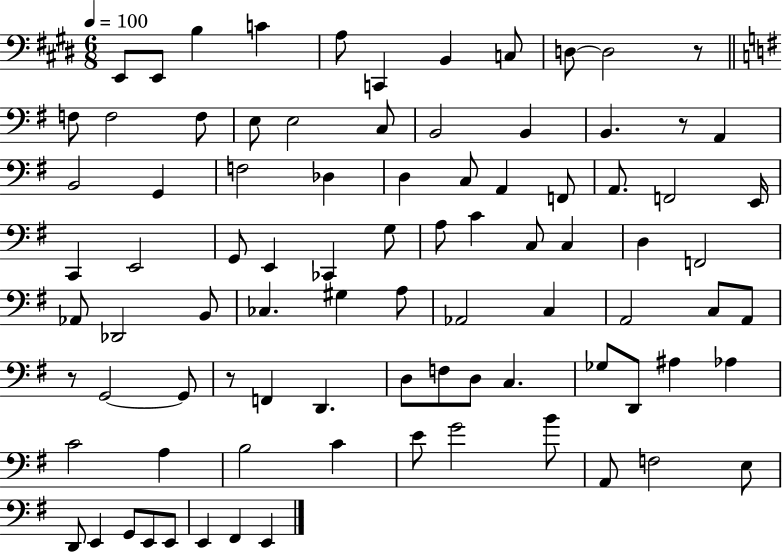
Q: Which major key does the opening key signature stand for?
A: E major